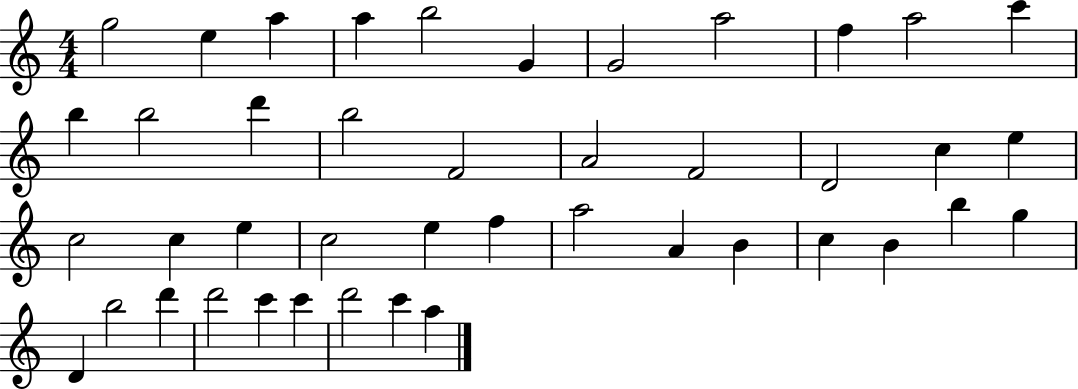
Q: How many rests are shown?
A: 0